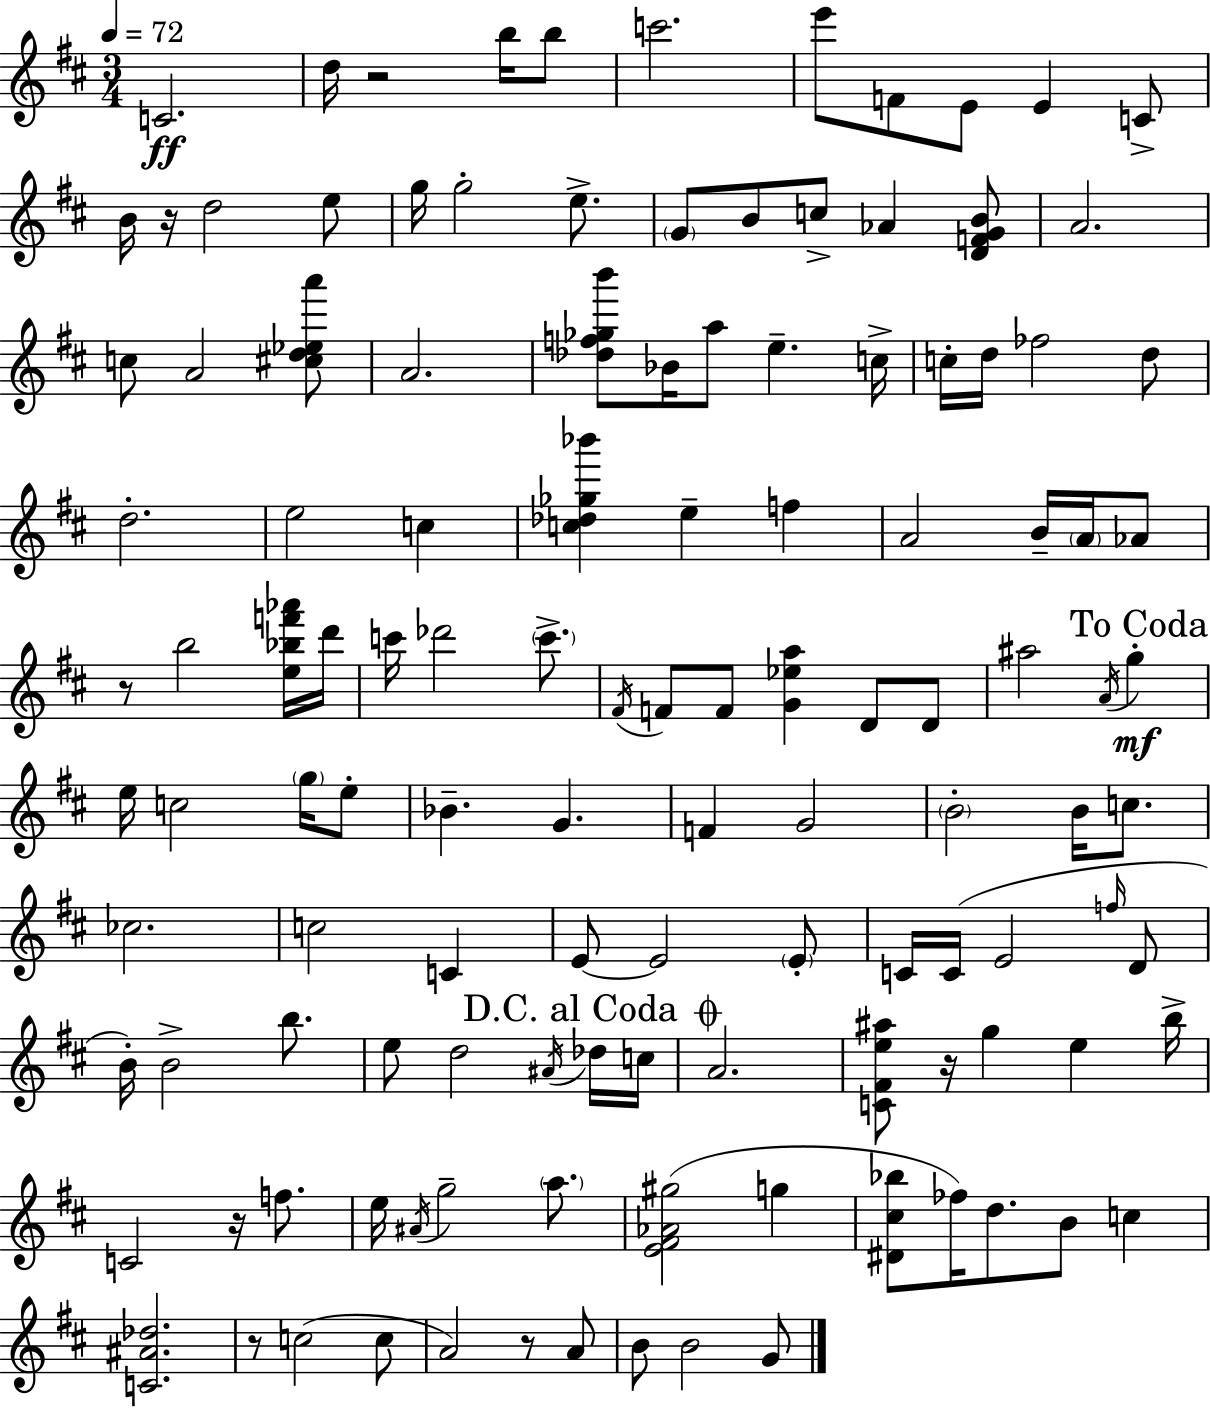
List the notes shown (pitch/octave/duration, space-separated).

C4/h. D5/s R/h B5/s B5/e C6/h. E6/e F4/e E4/e E4/q C4/e B4/s R/s D5/h E5/e G5/s G5/h E5/e. G4/e B4/e C5/e Ab4/q [D4,F4,G4,B4]/e A4/h. C5/e A4/h [C#5,D5,Eb5,A6]/e A4/h. [Db5,F5,Gb5,B6]/e Bb4/s A5/e E5/q. C5/s C5/s D5/s Fb5/h D5/e D5/h. E5/h C5/q [C5,Db5,Gb5,Bb6]/q E5/q F5/q A4/h B4/s A4/s Ab4/e R/e B5/h [E5,Bb5,F6,Ab6]/s D6/s C6/s Db6/h C6/e. {F#4/s} F4/e F4/e [G4,Eb5,A5]/q D4/e D4/e A#5/h {A4/s} G5/q E5/s C5/h G5/s E5/e Bb4/q. G4/q. F4/q G4/h B4/h B4/s C5/e. Cb5/h. C5/h C4/q E4/e E4/h E4/e C4/s C4/s E4/h {F5/s} D4/e B4/s B4/h B5/e. E5/e D5/h {A#4/s} Db5/s C5/s A4/h. [C4,F#4,E5,A#5]/e R/s G5/q E5/q B5/s C4/h R/s F5/e. E5/s {A#4/s} G5/h A5/e. [E4,F#4,Ab4,G#5]/h G5/q [D#4,C#5,Bb5]/e Fb5/s D5/e. B4/e C5/q [C4,A#4,Db5]/h. R/e C5/h C5/e A4/h R/e A4/e B4/e B4/h G4/e